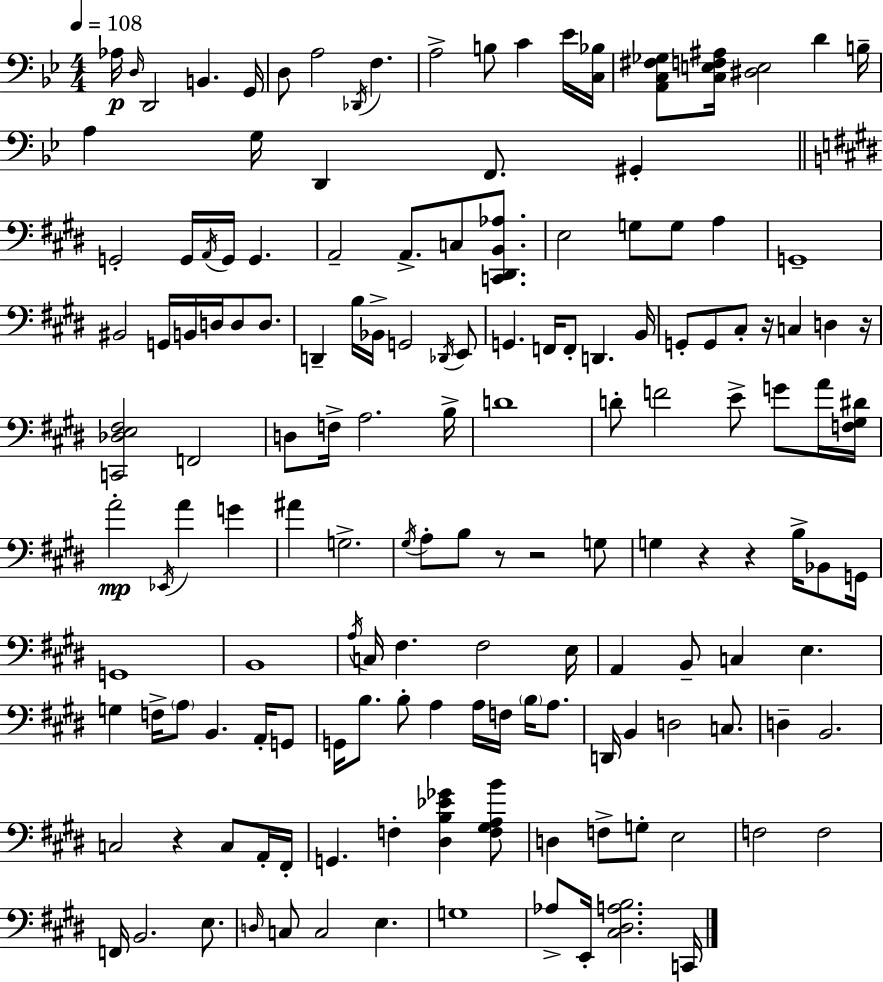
{
  \clef bass
  \numericTimeSignature
  \time 4/4
  \key bes \major
  \tempo 4 = 108
  aes16\p \grace { d16 } d,2 b,4. g,16 | d8 a2 \acciaccatura { des,16 } f4. | a2-> b8 c'4 ees'16 <c bes>16 | <a, c fis ges>8 <c e f ais>16 <dis e>2 d'4 b16-- | \break a4 g16 d,4 f,8. gis,4-. | \bar "||" \break \key e \major g,2-. g,16 \acciaccatura { a,16 } g,16 g,4. | a,2-- a,8.-> c8 <c, dis, b, aes>8. | e2 g8 g8 a4 | g,1-- | \break bis,2 g,16 b,16 d16 d8 d8. | d,4-- b16 bes,16-> g,2 \acciaccatura { des,16 } e,8 | g,4. f,16 f,8-. d,4. b,16 | g,8-. g,8 cis8-. r16 c4 d4 r16 | \break <c, des e fis>2 f,2 | d8 f16-> a2. b16-> | d'1 | d'8-. f'2 e'8-> g'8 a'16 <f gis dis'>16 | \break a'2-.\mp \acciaccatura { ees,16 } a'4 g'4 | ais'4 g2.-> | \acciaccatura { gis16 } a8-. b8 r8 r2 g8 | g4 r4 r4 b16-> bes,8 g,16 | \break g,1 | b,1 | \acciaccatura { a16 } c16 fis4. fis2 e16 | a,4 b,8-- c4 e4. | \break g4 f16-> \parenthesize a8 b,4. a,16-. g,8 | g,16 b8. b8-. a4 a16 f16 \parenthesize b16 a8. | d,16 b,4 d2 c8. | d4-- b,2. | \break c2 r4 c8 a,16-. fis,16-. | g,4. f4-. <dis b ees' ges'>4 <f gis a b'>8 | d4 f8-> g8-. e2 | f2 f2 | \break f,16 b,2. e8. | \grace { d16 } c8 c2 e4. | g1 | aes8-> e,16-. <cis dis a b>2. c,16 | \break \bar "|."
}